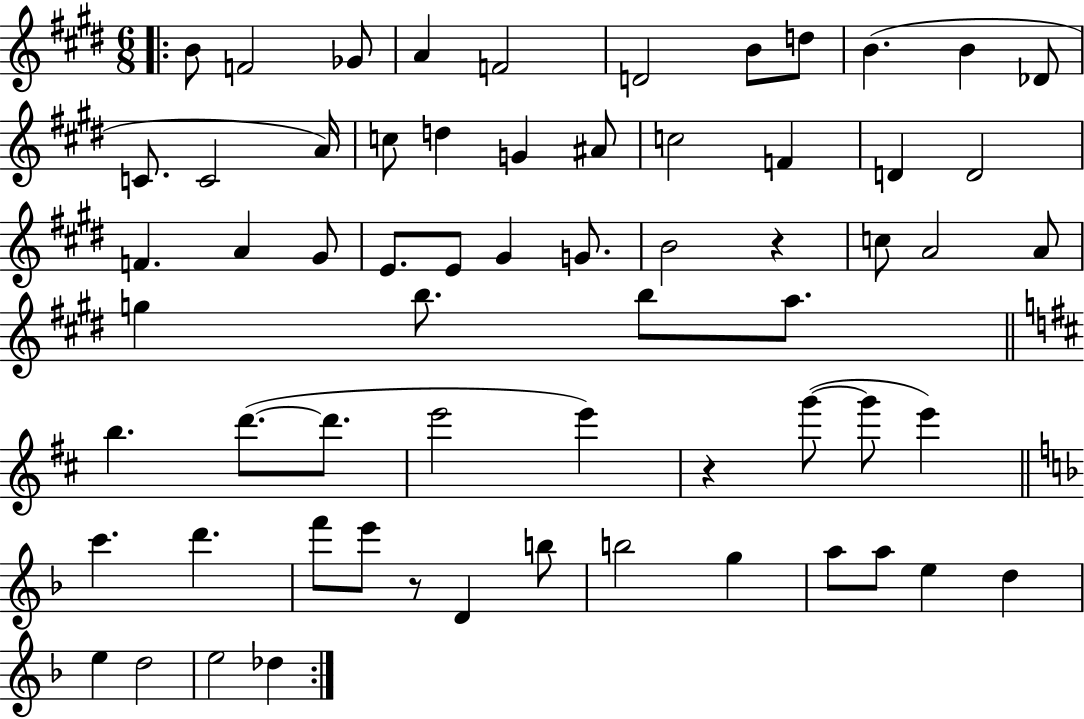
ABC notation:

X:1
T:
M:6/8
L:1/8
K:E
|: B =F4 _G | A2 =F4 | =D4 B =d | (B3 B2 _D |
=C3/2 =C4 A/2) | =c =d2 =G2 ^A | =c4 =F2 | =D2 =D4 |
=F3 A2 G | E3/2 E G2 =G3/2 | B4 z2 | =c A4 A |
=g2 b3/2 b a3/2 ||
K:D
b3 (d'3/2- d'3/2 | e'4 e'2) | z2 (g'- g' e'2) ||
K:F
c'3 d'3 | f' e' z D2 =b | =b4 g2 | a a e2 d2 |
e2 d4 | e4 _d2 :|